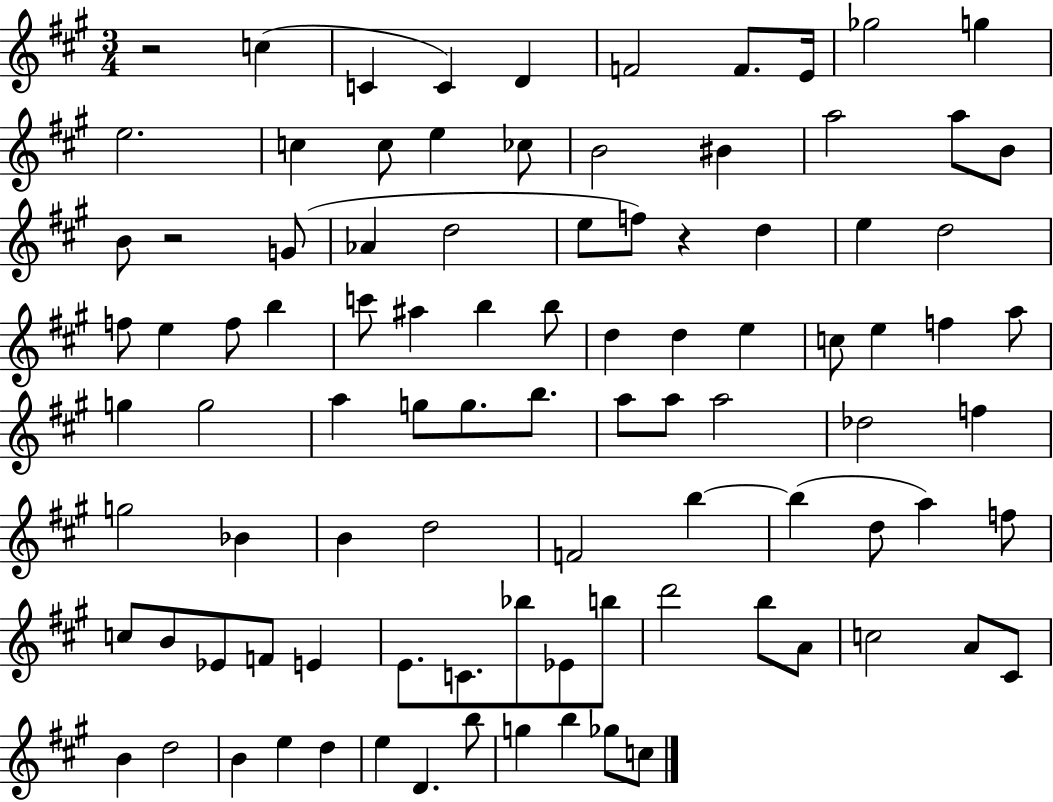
X:1
T:
M:3/4
L:1/8
K:A
z4 (=c2 | =C2 =C2) D2 | =F4 =F3/2 E/2 | _g4 =g2 |
e6 | =c2 =c e2 _c | B4 ^B2 | a4 a B |
B z4 (=G | _A2 d4 | e =f) z2 d2 | e2 d4 |
=f e2 =f b2 | =c' ^a2 b2 b | d2 d2 e2 | =c e2 =f2 a |
=g2 =g4 | a2 =g =g3/2 b3/2 | a a a4 | _d4 =f2 |
=g4 _B2 | B2 d4 | =F4 b2- | (b2 d a2) =f |
=c B _E =F =E2 | E3/2 =C3/2 _b _E =b | d'4 b A | =c4 A ^C |
B2 d4 | B2 e2 d2 | e2 D3 b | =g2 b2 _g =c |]